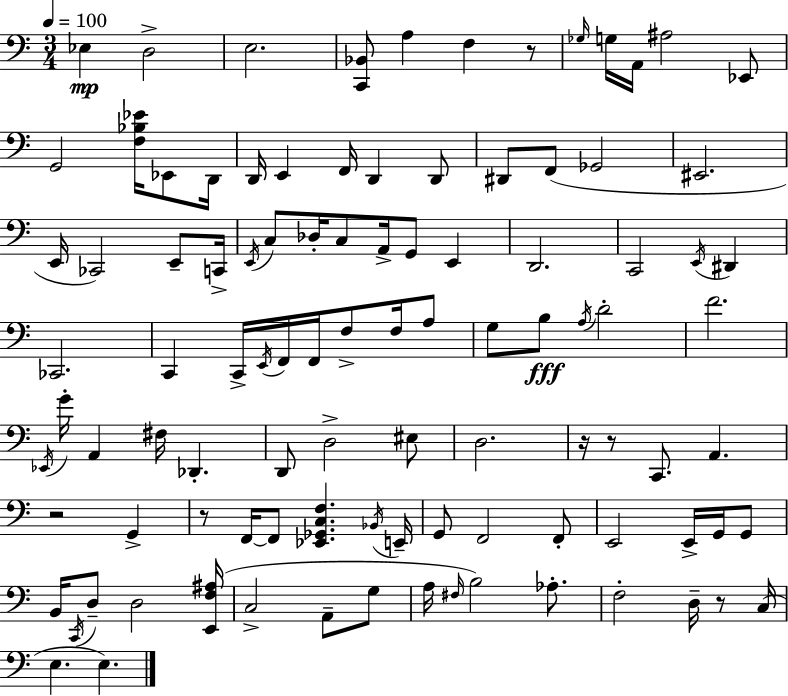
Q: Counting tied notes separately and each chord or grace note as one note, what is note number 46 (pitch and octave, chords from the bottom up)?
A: F3